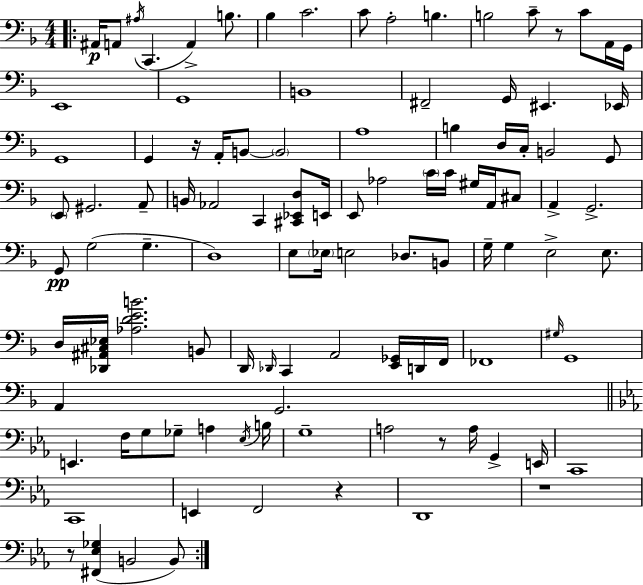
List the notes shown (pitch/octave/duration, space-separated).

A#2/s A2/e {A#3/s} C2/q. A2/q B3/e. Bb3/q C4/h. C4/e A3/h B3/q. B3/h C4/e R/e C4/e A2/s G2/s E2/w G2/w B2/w F#2/h G2/s E#2/q. Eb2/s G2/w G2/q R/s A2/s B2/e B2/h A3/w B3/q D3/s C3/s B2/h G2/e E2/e G#2/h. A2/e B2/s Ab2/h C2/q [C#2,Eb2,D3]/e E2/s E2/e Ab3/h C4/s C4/s G#3/s A2/s C#3/e A2/q G2/h. G2/e G3/h G3/q. D3/w E3/e Eb3/s E3/h Db3/e. B2/e G3/s G3/q E3/h E3/e. D3/s [Db2,A#2,C#3,Eb3]/s [Ab3,D4,E4,B4]/h. B2/e D2/s {Db2/s} C2/q A2/h [E2,Gb2]/s D2/s F2/s Fb2/w {G#3/s} G2/w A2/q G2/h. E2/q. F3/s G3/e Gb3/e A3/q {Eb3/s} B3/s G3/w A3/h R/e A3/s G2/q E2/s C2/w C2/w E2/q F2/h R/q D2/w R/w R/e [F#2,Eb3,Gb3]/q B2/h B2/e